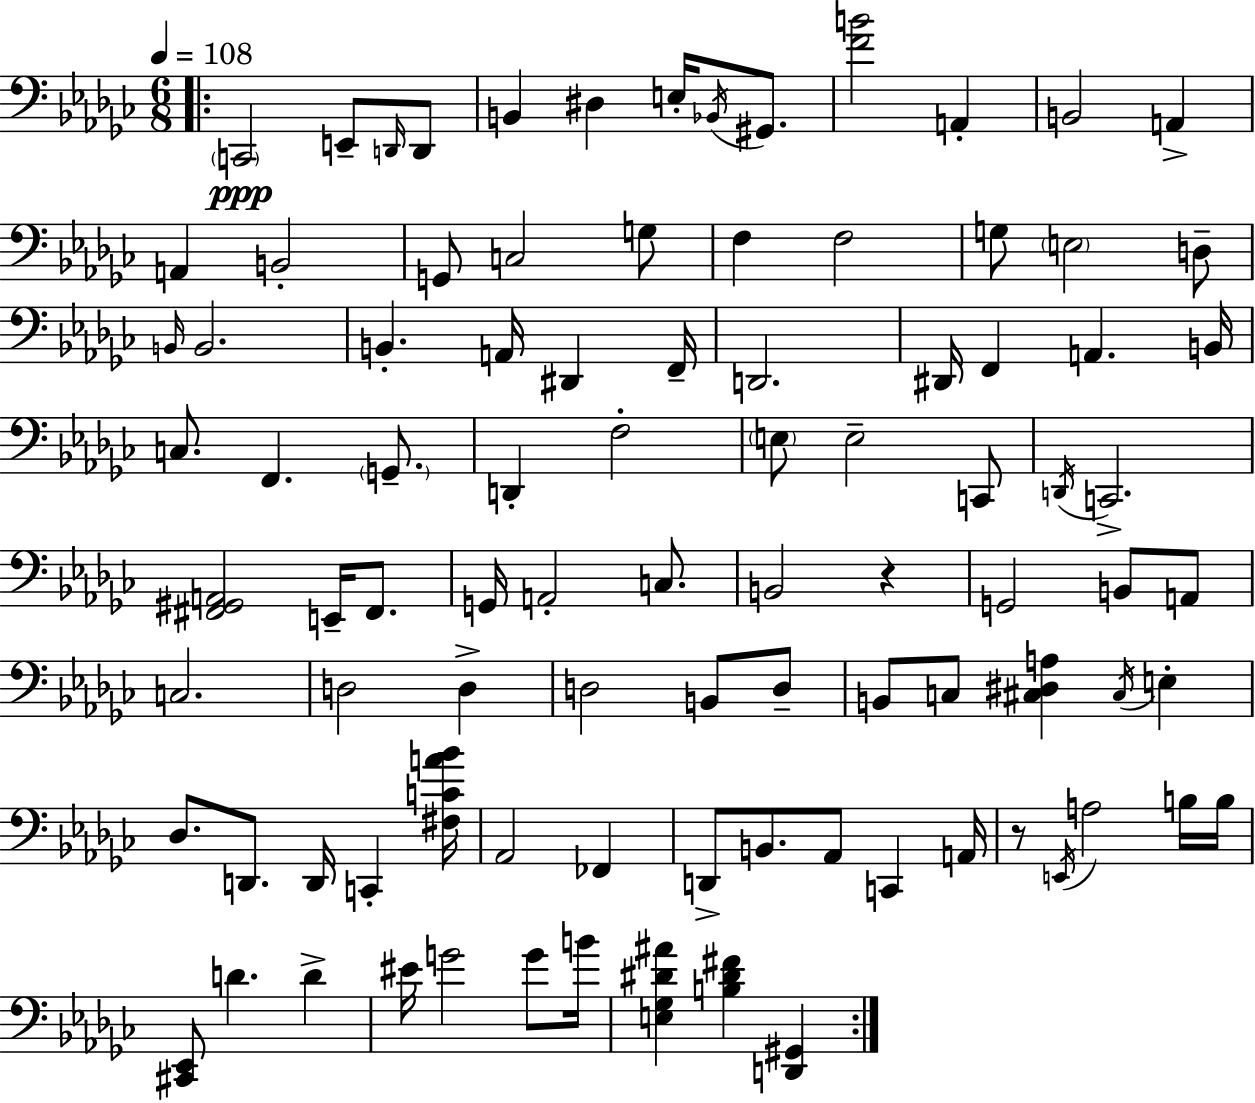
C2/h E2/e {D2/s} D2/e B2/q D#3/q E3/s {Bb2/s} G#2/e. [F4,B4]/h A2/q B2/h A2/q A2/q B2/h G2/e C3/h G3/e F3/q F3/h G3/e E3/h D3/e {B2/s} B2/h. B2/q. A2/s D#2/q F2/s D2/h. D#2/s F2/q A2/q. B2/s C3/e. F2/q. G2/e. D2/q F3/h E3/e E3/h C2/e {D2/s} C2/h. [F#2,G#2,A2]/h E2/s F#2/e. G2/s A2/h C3/e. B2/h R/q G2/h B2/e A2/e C3/h. D3/h D3/q D3/h B2/e D3/e B2/e C3/e [C#3,D#3,A3]/q {C#3/s} E3/q Db3/e. D2/e. D2/s C2/q [F#3,C4,A4,Bb4]/s Ab2/h Fb2/q D2/e B2/e. Ab2/e C2/q A2/s R/e {E2/s} A3/h B3/s B3/s [C#2,Eb2]/e D4/q. D4/q E#4/s G4/h G4/e B4/s [E3,Gb3,D#4,A#4]/q [B3,D#4,F#4]/q [D2,G#2]/q